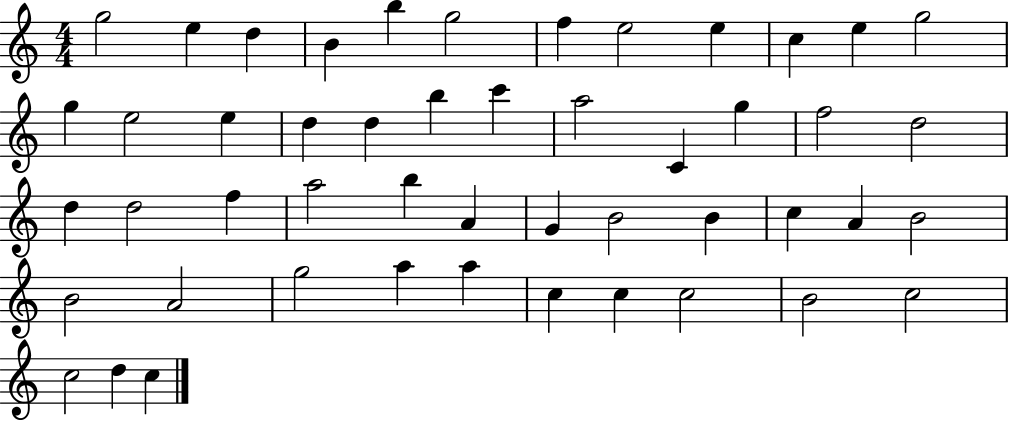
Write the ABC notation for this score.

X:1
T:
M:4/4
L:1/8
K:C
g4 e2 d2 | B2 b2 g4 | f2 e4 e2 | c2 e2 g4 |
g2 e4 e2 | d2 d2 b2 c'2 | a4 C2 g2 | f4 d4 |
d2 d4 f2 | a4 b2 A2 | G2 B4 B2 | c2 A2 B4 |
B4 A4 | g4 a2 a2 | c2 c2 c4 | B4 c4 |
c4 d2 c2 |]